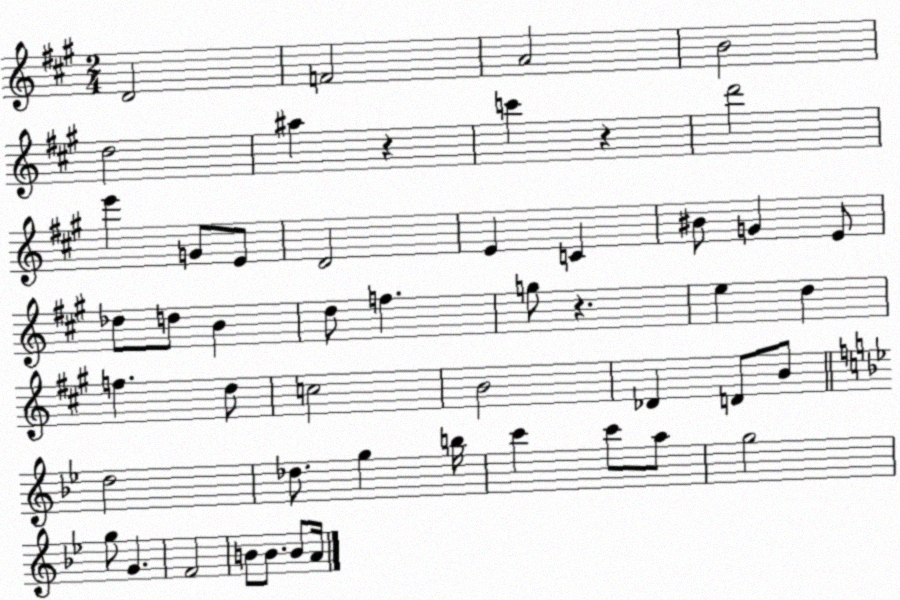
X:1
T:
M:2/4
L:1/8
K:A
D4 | =F4 | A4 | B4 |
d4 | ^a2 z2 | =c'2 z2 | d'4 |
e'2 =G E | D4 | E2 =C2 | ^B =G2 E |
_d =d B2 | d =f3 | =g z3 | e2 d2 |
=f3 d | =c4 | B4 | _D2 =D B ||
K:Gm
d4 | _d3/2 g2 =b/2 | c'2 c' a | g4 |
g G3 | F4 | =B =B3/2 =B A/2 |]